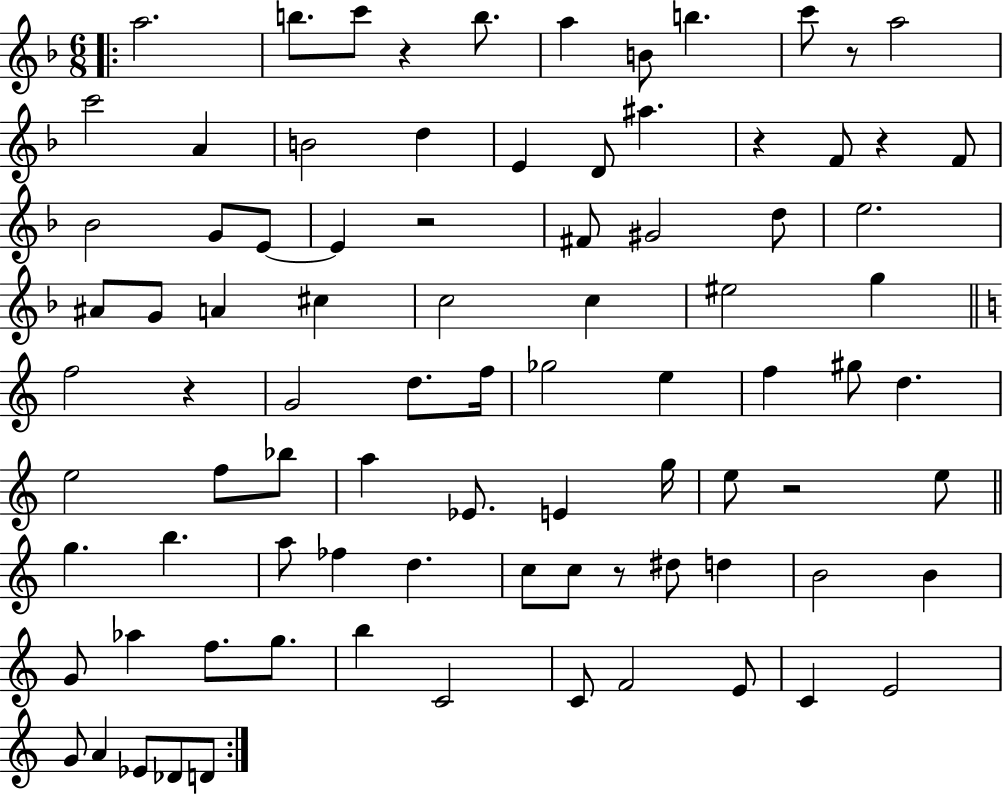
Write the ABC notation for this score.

X:1
T:
M:6/8
L:1/8
K:F
|: a6 | =b3/2 c' z2 =b3/2 | a2 =B =b3 | c' z a4 |
c'4 A2 | =B4 d2 | E2 D ^a3 | z2 F z2 F |
B4 G E- | E2 z4 | ^F ^G4 d | e6 |
^A G =A2 ^c2 | c4 c2 | ^e4 g2 ||
K:Am
f4 z2 | G4 d3/2 f/2 | _g4 e2 | f2 ^g d3 |
e4 f _b | a2 _E3/2 =E2 g/2 | e z4 e ||
K:C
g3 b3 | a _f2 d3 | c c z ^d =d2 | B4 B2 |
G _a2 f3/2 g3/2 | b2 C4 | C F4 E | C2 E4 |
G A2 _E _D =D :|